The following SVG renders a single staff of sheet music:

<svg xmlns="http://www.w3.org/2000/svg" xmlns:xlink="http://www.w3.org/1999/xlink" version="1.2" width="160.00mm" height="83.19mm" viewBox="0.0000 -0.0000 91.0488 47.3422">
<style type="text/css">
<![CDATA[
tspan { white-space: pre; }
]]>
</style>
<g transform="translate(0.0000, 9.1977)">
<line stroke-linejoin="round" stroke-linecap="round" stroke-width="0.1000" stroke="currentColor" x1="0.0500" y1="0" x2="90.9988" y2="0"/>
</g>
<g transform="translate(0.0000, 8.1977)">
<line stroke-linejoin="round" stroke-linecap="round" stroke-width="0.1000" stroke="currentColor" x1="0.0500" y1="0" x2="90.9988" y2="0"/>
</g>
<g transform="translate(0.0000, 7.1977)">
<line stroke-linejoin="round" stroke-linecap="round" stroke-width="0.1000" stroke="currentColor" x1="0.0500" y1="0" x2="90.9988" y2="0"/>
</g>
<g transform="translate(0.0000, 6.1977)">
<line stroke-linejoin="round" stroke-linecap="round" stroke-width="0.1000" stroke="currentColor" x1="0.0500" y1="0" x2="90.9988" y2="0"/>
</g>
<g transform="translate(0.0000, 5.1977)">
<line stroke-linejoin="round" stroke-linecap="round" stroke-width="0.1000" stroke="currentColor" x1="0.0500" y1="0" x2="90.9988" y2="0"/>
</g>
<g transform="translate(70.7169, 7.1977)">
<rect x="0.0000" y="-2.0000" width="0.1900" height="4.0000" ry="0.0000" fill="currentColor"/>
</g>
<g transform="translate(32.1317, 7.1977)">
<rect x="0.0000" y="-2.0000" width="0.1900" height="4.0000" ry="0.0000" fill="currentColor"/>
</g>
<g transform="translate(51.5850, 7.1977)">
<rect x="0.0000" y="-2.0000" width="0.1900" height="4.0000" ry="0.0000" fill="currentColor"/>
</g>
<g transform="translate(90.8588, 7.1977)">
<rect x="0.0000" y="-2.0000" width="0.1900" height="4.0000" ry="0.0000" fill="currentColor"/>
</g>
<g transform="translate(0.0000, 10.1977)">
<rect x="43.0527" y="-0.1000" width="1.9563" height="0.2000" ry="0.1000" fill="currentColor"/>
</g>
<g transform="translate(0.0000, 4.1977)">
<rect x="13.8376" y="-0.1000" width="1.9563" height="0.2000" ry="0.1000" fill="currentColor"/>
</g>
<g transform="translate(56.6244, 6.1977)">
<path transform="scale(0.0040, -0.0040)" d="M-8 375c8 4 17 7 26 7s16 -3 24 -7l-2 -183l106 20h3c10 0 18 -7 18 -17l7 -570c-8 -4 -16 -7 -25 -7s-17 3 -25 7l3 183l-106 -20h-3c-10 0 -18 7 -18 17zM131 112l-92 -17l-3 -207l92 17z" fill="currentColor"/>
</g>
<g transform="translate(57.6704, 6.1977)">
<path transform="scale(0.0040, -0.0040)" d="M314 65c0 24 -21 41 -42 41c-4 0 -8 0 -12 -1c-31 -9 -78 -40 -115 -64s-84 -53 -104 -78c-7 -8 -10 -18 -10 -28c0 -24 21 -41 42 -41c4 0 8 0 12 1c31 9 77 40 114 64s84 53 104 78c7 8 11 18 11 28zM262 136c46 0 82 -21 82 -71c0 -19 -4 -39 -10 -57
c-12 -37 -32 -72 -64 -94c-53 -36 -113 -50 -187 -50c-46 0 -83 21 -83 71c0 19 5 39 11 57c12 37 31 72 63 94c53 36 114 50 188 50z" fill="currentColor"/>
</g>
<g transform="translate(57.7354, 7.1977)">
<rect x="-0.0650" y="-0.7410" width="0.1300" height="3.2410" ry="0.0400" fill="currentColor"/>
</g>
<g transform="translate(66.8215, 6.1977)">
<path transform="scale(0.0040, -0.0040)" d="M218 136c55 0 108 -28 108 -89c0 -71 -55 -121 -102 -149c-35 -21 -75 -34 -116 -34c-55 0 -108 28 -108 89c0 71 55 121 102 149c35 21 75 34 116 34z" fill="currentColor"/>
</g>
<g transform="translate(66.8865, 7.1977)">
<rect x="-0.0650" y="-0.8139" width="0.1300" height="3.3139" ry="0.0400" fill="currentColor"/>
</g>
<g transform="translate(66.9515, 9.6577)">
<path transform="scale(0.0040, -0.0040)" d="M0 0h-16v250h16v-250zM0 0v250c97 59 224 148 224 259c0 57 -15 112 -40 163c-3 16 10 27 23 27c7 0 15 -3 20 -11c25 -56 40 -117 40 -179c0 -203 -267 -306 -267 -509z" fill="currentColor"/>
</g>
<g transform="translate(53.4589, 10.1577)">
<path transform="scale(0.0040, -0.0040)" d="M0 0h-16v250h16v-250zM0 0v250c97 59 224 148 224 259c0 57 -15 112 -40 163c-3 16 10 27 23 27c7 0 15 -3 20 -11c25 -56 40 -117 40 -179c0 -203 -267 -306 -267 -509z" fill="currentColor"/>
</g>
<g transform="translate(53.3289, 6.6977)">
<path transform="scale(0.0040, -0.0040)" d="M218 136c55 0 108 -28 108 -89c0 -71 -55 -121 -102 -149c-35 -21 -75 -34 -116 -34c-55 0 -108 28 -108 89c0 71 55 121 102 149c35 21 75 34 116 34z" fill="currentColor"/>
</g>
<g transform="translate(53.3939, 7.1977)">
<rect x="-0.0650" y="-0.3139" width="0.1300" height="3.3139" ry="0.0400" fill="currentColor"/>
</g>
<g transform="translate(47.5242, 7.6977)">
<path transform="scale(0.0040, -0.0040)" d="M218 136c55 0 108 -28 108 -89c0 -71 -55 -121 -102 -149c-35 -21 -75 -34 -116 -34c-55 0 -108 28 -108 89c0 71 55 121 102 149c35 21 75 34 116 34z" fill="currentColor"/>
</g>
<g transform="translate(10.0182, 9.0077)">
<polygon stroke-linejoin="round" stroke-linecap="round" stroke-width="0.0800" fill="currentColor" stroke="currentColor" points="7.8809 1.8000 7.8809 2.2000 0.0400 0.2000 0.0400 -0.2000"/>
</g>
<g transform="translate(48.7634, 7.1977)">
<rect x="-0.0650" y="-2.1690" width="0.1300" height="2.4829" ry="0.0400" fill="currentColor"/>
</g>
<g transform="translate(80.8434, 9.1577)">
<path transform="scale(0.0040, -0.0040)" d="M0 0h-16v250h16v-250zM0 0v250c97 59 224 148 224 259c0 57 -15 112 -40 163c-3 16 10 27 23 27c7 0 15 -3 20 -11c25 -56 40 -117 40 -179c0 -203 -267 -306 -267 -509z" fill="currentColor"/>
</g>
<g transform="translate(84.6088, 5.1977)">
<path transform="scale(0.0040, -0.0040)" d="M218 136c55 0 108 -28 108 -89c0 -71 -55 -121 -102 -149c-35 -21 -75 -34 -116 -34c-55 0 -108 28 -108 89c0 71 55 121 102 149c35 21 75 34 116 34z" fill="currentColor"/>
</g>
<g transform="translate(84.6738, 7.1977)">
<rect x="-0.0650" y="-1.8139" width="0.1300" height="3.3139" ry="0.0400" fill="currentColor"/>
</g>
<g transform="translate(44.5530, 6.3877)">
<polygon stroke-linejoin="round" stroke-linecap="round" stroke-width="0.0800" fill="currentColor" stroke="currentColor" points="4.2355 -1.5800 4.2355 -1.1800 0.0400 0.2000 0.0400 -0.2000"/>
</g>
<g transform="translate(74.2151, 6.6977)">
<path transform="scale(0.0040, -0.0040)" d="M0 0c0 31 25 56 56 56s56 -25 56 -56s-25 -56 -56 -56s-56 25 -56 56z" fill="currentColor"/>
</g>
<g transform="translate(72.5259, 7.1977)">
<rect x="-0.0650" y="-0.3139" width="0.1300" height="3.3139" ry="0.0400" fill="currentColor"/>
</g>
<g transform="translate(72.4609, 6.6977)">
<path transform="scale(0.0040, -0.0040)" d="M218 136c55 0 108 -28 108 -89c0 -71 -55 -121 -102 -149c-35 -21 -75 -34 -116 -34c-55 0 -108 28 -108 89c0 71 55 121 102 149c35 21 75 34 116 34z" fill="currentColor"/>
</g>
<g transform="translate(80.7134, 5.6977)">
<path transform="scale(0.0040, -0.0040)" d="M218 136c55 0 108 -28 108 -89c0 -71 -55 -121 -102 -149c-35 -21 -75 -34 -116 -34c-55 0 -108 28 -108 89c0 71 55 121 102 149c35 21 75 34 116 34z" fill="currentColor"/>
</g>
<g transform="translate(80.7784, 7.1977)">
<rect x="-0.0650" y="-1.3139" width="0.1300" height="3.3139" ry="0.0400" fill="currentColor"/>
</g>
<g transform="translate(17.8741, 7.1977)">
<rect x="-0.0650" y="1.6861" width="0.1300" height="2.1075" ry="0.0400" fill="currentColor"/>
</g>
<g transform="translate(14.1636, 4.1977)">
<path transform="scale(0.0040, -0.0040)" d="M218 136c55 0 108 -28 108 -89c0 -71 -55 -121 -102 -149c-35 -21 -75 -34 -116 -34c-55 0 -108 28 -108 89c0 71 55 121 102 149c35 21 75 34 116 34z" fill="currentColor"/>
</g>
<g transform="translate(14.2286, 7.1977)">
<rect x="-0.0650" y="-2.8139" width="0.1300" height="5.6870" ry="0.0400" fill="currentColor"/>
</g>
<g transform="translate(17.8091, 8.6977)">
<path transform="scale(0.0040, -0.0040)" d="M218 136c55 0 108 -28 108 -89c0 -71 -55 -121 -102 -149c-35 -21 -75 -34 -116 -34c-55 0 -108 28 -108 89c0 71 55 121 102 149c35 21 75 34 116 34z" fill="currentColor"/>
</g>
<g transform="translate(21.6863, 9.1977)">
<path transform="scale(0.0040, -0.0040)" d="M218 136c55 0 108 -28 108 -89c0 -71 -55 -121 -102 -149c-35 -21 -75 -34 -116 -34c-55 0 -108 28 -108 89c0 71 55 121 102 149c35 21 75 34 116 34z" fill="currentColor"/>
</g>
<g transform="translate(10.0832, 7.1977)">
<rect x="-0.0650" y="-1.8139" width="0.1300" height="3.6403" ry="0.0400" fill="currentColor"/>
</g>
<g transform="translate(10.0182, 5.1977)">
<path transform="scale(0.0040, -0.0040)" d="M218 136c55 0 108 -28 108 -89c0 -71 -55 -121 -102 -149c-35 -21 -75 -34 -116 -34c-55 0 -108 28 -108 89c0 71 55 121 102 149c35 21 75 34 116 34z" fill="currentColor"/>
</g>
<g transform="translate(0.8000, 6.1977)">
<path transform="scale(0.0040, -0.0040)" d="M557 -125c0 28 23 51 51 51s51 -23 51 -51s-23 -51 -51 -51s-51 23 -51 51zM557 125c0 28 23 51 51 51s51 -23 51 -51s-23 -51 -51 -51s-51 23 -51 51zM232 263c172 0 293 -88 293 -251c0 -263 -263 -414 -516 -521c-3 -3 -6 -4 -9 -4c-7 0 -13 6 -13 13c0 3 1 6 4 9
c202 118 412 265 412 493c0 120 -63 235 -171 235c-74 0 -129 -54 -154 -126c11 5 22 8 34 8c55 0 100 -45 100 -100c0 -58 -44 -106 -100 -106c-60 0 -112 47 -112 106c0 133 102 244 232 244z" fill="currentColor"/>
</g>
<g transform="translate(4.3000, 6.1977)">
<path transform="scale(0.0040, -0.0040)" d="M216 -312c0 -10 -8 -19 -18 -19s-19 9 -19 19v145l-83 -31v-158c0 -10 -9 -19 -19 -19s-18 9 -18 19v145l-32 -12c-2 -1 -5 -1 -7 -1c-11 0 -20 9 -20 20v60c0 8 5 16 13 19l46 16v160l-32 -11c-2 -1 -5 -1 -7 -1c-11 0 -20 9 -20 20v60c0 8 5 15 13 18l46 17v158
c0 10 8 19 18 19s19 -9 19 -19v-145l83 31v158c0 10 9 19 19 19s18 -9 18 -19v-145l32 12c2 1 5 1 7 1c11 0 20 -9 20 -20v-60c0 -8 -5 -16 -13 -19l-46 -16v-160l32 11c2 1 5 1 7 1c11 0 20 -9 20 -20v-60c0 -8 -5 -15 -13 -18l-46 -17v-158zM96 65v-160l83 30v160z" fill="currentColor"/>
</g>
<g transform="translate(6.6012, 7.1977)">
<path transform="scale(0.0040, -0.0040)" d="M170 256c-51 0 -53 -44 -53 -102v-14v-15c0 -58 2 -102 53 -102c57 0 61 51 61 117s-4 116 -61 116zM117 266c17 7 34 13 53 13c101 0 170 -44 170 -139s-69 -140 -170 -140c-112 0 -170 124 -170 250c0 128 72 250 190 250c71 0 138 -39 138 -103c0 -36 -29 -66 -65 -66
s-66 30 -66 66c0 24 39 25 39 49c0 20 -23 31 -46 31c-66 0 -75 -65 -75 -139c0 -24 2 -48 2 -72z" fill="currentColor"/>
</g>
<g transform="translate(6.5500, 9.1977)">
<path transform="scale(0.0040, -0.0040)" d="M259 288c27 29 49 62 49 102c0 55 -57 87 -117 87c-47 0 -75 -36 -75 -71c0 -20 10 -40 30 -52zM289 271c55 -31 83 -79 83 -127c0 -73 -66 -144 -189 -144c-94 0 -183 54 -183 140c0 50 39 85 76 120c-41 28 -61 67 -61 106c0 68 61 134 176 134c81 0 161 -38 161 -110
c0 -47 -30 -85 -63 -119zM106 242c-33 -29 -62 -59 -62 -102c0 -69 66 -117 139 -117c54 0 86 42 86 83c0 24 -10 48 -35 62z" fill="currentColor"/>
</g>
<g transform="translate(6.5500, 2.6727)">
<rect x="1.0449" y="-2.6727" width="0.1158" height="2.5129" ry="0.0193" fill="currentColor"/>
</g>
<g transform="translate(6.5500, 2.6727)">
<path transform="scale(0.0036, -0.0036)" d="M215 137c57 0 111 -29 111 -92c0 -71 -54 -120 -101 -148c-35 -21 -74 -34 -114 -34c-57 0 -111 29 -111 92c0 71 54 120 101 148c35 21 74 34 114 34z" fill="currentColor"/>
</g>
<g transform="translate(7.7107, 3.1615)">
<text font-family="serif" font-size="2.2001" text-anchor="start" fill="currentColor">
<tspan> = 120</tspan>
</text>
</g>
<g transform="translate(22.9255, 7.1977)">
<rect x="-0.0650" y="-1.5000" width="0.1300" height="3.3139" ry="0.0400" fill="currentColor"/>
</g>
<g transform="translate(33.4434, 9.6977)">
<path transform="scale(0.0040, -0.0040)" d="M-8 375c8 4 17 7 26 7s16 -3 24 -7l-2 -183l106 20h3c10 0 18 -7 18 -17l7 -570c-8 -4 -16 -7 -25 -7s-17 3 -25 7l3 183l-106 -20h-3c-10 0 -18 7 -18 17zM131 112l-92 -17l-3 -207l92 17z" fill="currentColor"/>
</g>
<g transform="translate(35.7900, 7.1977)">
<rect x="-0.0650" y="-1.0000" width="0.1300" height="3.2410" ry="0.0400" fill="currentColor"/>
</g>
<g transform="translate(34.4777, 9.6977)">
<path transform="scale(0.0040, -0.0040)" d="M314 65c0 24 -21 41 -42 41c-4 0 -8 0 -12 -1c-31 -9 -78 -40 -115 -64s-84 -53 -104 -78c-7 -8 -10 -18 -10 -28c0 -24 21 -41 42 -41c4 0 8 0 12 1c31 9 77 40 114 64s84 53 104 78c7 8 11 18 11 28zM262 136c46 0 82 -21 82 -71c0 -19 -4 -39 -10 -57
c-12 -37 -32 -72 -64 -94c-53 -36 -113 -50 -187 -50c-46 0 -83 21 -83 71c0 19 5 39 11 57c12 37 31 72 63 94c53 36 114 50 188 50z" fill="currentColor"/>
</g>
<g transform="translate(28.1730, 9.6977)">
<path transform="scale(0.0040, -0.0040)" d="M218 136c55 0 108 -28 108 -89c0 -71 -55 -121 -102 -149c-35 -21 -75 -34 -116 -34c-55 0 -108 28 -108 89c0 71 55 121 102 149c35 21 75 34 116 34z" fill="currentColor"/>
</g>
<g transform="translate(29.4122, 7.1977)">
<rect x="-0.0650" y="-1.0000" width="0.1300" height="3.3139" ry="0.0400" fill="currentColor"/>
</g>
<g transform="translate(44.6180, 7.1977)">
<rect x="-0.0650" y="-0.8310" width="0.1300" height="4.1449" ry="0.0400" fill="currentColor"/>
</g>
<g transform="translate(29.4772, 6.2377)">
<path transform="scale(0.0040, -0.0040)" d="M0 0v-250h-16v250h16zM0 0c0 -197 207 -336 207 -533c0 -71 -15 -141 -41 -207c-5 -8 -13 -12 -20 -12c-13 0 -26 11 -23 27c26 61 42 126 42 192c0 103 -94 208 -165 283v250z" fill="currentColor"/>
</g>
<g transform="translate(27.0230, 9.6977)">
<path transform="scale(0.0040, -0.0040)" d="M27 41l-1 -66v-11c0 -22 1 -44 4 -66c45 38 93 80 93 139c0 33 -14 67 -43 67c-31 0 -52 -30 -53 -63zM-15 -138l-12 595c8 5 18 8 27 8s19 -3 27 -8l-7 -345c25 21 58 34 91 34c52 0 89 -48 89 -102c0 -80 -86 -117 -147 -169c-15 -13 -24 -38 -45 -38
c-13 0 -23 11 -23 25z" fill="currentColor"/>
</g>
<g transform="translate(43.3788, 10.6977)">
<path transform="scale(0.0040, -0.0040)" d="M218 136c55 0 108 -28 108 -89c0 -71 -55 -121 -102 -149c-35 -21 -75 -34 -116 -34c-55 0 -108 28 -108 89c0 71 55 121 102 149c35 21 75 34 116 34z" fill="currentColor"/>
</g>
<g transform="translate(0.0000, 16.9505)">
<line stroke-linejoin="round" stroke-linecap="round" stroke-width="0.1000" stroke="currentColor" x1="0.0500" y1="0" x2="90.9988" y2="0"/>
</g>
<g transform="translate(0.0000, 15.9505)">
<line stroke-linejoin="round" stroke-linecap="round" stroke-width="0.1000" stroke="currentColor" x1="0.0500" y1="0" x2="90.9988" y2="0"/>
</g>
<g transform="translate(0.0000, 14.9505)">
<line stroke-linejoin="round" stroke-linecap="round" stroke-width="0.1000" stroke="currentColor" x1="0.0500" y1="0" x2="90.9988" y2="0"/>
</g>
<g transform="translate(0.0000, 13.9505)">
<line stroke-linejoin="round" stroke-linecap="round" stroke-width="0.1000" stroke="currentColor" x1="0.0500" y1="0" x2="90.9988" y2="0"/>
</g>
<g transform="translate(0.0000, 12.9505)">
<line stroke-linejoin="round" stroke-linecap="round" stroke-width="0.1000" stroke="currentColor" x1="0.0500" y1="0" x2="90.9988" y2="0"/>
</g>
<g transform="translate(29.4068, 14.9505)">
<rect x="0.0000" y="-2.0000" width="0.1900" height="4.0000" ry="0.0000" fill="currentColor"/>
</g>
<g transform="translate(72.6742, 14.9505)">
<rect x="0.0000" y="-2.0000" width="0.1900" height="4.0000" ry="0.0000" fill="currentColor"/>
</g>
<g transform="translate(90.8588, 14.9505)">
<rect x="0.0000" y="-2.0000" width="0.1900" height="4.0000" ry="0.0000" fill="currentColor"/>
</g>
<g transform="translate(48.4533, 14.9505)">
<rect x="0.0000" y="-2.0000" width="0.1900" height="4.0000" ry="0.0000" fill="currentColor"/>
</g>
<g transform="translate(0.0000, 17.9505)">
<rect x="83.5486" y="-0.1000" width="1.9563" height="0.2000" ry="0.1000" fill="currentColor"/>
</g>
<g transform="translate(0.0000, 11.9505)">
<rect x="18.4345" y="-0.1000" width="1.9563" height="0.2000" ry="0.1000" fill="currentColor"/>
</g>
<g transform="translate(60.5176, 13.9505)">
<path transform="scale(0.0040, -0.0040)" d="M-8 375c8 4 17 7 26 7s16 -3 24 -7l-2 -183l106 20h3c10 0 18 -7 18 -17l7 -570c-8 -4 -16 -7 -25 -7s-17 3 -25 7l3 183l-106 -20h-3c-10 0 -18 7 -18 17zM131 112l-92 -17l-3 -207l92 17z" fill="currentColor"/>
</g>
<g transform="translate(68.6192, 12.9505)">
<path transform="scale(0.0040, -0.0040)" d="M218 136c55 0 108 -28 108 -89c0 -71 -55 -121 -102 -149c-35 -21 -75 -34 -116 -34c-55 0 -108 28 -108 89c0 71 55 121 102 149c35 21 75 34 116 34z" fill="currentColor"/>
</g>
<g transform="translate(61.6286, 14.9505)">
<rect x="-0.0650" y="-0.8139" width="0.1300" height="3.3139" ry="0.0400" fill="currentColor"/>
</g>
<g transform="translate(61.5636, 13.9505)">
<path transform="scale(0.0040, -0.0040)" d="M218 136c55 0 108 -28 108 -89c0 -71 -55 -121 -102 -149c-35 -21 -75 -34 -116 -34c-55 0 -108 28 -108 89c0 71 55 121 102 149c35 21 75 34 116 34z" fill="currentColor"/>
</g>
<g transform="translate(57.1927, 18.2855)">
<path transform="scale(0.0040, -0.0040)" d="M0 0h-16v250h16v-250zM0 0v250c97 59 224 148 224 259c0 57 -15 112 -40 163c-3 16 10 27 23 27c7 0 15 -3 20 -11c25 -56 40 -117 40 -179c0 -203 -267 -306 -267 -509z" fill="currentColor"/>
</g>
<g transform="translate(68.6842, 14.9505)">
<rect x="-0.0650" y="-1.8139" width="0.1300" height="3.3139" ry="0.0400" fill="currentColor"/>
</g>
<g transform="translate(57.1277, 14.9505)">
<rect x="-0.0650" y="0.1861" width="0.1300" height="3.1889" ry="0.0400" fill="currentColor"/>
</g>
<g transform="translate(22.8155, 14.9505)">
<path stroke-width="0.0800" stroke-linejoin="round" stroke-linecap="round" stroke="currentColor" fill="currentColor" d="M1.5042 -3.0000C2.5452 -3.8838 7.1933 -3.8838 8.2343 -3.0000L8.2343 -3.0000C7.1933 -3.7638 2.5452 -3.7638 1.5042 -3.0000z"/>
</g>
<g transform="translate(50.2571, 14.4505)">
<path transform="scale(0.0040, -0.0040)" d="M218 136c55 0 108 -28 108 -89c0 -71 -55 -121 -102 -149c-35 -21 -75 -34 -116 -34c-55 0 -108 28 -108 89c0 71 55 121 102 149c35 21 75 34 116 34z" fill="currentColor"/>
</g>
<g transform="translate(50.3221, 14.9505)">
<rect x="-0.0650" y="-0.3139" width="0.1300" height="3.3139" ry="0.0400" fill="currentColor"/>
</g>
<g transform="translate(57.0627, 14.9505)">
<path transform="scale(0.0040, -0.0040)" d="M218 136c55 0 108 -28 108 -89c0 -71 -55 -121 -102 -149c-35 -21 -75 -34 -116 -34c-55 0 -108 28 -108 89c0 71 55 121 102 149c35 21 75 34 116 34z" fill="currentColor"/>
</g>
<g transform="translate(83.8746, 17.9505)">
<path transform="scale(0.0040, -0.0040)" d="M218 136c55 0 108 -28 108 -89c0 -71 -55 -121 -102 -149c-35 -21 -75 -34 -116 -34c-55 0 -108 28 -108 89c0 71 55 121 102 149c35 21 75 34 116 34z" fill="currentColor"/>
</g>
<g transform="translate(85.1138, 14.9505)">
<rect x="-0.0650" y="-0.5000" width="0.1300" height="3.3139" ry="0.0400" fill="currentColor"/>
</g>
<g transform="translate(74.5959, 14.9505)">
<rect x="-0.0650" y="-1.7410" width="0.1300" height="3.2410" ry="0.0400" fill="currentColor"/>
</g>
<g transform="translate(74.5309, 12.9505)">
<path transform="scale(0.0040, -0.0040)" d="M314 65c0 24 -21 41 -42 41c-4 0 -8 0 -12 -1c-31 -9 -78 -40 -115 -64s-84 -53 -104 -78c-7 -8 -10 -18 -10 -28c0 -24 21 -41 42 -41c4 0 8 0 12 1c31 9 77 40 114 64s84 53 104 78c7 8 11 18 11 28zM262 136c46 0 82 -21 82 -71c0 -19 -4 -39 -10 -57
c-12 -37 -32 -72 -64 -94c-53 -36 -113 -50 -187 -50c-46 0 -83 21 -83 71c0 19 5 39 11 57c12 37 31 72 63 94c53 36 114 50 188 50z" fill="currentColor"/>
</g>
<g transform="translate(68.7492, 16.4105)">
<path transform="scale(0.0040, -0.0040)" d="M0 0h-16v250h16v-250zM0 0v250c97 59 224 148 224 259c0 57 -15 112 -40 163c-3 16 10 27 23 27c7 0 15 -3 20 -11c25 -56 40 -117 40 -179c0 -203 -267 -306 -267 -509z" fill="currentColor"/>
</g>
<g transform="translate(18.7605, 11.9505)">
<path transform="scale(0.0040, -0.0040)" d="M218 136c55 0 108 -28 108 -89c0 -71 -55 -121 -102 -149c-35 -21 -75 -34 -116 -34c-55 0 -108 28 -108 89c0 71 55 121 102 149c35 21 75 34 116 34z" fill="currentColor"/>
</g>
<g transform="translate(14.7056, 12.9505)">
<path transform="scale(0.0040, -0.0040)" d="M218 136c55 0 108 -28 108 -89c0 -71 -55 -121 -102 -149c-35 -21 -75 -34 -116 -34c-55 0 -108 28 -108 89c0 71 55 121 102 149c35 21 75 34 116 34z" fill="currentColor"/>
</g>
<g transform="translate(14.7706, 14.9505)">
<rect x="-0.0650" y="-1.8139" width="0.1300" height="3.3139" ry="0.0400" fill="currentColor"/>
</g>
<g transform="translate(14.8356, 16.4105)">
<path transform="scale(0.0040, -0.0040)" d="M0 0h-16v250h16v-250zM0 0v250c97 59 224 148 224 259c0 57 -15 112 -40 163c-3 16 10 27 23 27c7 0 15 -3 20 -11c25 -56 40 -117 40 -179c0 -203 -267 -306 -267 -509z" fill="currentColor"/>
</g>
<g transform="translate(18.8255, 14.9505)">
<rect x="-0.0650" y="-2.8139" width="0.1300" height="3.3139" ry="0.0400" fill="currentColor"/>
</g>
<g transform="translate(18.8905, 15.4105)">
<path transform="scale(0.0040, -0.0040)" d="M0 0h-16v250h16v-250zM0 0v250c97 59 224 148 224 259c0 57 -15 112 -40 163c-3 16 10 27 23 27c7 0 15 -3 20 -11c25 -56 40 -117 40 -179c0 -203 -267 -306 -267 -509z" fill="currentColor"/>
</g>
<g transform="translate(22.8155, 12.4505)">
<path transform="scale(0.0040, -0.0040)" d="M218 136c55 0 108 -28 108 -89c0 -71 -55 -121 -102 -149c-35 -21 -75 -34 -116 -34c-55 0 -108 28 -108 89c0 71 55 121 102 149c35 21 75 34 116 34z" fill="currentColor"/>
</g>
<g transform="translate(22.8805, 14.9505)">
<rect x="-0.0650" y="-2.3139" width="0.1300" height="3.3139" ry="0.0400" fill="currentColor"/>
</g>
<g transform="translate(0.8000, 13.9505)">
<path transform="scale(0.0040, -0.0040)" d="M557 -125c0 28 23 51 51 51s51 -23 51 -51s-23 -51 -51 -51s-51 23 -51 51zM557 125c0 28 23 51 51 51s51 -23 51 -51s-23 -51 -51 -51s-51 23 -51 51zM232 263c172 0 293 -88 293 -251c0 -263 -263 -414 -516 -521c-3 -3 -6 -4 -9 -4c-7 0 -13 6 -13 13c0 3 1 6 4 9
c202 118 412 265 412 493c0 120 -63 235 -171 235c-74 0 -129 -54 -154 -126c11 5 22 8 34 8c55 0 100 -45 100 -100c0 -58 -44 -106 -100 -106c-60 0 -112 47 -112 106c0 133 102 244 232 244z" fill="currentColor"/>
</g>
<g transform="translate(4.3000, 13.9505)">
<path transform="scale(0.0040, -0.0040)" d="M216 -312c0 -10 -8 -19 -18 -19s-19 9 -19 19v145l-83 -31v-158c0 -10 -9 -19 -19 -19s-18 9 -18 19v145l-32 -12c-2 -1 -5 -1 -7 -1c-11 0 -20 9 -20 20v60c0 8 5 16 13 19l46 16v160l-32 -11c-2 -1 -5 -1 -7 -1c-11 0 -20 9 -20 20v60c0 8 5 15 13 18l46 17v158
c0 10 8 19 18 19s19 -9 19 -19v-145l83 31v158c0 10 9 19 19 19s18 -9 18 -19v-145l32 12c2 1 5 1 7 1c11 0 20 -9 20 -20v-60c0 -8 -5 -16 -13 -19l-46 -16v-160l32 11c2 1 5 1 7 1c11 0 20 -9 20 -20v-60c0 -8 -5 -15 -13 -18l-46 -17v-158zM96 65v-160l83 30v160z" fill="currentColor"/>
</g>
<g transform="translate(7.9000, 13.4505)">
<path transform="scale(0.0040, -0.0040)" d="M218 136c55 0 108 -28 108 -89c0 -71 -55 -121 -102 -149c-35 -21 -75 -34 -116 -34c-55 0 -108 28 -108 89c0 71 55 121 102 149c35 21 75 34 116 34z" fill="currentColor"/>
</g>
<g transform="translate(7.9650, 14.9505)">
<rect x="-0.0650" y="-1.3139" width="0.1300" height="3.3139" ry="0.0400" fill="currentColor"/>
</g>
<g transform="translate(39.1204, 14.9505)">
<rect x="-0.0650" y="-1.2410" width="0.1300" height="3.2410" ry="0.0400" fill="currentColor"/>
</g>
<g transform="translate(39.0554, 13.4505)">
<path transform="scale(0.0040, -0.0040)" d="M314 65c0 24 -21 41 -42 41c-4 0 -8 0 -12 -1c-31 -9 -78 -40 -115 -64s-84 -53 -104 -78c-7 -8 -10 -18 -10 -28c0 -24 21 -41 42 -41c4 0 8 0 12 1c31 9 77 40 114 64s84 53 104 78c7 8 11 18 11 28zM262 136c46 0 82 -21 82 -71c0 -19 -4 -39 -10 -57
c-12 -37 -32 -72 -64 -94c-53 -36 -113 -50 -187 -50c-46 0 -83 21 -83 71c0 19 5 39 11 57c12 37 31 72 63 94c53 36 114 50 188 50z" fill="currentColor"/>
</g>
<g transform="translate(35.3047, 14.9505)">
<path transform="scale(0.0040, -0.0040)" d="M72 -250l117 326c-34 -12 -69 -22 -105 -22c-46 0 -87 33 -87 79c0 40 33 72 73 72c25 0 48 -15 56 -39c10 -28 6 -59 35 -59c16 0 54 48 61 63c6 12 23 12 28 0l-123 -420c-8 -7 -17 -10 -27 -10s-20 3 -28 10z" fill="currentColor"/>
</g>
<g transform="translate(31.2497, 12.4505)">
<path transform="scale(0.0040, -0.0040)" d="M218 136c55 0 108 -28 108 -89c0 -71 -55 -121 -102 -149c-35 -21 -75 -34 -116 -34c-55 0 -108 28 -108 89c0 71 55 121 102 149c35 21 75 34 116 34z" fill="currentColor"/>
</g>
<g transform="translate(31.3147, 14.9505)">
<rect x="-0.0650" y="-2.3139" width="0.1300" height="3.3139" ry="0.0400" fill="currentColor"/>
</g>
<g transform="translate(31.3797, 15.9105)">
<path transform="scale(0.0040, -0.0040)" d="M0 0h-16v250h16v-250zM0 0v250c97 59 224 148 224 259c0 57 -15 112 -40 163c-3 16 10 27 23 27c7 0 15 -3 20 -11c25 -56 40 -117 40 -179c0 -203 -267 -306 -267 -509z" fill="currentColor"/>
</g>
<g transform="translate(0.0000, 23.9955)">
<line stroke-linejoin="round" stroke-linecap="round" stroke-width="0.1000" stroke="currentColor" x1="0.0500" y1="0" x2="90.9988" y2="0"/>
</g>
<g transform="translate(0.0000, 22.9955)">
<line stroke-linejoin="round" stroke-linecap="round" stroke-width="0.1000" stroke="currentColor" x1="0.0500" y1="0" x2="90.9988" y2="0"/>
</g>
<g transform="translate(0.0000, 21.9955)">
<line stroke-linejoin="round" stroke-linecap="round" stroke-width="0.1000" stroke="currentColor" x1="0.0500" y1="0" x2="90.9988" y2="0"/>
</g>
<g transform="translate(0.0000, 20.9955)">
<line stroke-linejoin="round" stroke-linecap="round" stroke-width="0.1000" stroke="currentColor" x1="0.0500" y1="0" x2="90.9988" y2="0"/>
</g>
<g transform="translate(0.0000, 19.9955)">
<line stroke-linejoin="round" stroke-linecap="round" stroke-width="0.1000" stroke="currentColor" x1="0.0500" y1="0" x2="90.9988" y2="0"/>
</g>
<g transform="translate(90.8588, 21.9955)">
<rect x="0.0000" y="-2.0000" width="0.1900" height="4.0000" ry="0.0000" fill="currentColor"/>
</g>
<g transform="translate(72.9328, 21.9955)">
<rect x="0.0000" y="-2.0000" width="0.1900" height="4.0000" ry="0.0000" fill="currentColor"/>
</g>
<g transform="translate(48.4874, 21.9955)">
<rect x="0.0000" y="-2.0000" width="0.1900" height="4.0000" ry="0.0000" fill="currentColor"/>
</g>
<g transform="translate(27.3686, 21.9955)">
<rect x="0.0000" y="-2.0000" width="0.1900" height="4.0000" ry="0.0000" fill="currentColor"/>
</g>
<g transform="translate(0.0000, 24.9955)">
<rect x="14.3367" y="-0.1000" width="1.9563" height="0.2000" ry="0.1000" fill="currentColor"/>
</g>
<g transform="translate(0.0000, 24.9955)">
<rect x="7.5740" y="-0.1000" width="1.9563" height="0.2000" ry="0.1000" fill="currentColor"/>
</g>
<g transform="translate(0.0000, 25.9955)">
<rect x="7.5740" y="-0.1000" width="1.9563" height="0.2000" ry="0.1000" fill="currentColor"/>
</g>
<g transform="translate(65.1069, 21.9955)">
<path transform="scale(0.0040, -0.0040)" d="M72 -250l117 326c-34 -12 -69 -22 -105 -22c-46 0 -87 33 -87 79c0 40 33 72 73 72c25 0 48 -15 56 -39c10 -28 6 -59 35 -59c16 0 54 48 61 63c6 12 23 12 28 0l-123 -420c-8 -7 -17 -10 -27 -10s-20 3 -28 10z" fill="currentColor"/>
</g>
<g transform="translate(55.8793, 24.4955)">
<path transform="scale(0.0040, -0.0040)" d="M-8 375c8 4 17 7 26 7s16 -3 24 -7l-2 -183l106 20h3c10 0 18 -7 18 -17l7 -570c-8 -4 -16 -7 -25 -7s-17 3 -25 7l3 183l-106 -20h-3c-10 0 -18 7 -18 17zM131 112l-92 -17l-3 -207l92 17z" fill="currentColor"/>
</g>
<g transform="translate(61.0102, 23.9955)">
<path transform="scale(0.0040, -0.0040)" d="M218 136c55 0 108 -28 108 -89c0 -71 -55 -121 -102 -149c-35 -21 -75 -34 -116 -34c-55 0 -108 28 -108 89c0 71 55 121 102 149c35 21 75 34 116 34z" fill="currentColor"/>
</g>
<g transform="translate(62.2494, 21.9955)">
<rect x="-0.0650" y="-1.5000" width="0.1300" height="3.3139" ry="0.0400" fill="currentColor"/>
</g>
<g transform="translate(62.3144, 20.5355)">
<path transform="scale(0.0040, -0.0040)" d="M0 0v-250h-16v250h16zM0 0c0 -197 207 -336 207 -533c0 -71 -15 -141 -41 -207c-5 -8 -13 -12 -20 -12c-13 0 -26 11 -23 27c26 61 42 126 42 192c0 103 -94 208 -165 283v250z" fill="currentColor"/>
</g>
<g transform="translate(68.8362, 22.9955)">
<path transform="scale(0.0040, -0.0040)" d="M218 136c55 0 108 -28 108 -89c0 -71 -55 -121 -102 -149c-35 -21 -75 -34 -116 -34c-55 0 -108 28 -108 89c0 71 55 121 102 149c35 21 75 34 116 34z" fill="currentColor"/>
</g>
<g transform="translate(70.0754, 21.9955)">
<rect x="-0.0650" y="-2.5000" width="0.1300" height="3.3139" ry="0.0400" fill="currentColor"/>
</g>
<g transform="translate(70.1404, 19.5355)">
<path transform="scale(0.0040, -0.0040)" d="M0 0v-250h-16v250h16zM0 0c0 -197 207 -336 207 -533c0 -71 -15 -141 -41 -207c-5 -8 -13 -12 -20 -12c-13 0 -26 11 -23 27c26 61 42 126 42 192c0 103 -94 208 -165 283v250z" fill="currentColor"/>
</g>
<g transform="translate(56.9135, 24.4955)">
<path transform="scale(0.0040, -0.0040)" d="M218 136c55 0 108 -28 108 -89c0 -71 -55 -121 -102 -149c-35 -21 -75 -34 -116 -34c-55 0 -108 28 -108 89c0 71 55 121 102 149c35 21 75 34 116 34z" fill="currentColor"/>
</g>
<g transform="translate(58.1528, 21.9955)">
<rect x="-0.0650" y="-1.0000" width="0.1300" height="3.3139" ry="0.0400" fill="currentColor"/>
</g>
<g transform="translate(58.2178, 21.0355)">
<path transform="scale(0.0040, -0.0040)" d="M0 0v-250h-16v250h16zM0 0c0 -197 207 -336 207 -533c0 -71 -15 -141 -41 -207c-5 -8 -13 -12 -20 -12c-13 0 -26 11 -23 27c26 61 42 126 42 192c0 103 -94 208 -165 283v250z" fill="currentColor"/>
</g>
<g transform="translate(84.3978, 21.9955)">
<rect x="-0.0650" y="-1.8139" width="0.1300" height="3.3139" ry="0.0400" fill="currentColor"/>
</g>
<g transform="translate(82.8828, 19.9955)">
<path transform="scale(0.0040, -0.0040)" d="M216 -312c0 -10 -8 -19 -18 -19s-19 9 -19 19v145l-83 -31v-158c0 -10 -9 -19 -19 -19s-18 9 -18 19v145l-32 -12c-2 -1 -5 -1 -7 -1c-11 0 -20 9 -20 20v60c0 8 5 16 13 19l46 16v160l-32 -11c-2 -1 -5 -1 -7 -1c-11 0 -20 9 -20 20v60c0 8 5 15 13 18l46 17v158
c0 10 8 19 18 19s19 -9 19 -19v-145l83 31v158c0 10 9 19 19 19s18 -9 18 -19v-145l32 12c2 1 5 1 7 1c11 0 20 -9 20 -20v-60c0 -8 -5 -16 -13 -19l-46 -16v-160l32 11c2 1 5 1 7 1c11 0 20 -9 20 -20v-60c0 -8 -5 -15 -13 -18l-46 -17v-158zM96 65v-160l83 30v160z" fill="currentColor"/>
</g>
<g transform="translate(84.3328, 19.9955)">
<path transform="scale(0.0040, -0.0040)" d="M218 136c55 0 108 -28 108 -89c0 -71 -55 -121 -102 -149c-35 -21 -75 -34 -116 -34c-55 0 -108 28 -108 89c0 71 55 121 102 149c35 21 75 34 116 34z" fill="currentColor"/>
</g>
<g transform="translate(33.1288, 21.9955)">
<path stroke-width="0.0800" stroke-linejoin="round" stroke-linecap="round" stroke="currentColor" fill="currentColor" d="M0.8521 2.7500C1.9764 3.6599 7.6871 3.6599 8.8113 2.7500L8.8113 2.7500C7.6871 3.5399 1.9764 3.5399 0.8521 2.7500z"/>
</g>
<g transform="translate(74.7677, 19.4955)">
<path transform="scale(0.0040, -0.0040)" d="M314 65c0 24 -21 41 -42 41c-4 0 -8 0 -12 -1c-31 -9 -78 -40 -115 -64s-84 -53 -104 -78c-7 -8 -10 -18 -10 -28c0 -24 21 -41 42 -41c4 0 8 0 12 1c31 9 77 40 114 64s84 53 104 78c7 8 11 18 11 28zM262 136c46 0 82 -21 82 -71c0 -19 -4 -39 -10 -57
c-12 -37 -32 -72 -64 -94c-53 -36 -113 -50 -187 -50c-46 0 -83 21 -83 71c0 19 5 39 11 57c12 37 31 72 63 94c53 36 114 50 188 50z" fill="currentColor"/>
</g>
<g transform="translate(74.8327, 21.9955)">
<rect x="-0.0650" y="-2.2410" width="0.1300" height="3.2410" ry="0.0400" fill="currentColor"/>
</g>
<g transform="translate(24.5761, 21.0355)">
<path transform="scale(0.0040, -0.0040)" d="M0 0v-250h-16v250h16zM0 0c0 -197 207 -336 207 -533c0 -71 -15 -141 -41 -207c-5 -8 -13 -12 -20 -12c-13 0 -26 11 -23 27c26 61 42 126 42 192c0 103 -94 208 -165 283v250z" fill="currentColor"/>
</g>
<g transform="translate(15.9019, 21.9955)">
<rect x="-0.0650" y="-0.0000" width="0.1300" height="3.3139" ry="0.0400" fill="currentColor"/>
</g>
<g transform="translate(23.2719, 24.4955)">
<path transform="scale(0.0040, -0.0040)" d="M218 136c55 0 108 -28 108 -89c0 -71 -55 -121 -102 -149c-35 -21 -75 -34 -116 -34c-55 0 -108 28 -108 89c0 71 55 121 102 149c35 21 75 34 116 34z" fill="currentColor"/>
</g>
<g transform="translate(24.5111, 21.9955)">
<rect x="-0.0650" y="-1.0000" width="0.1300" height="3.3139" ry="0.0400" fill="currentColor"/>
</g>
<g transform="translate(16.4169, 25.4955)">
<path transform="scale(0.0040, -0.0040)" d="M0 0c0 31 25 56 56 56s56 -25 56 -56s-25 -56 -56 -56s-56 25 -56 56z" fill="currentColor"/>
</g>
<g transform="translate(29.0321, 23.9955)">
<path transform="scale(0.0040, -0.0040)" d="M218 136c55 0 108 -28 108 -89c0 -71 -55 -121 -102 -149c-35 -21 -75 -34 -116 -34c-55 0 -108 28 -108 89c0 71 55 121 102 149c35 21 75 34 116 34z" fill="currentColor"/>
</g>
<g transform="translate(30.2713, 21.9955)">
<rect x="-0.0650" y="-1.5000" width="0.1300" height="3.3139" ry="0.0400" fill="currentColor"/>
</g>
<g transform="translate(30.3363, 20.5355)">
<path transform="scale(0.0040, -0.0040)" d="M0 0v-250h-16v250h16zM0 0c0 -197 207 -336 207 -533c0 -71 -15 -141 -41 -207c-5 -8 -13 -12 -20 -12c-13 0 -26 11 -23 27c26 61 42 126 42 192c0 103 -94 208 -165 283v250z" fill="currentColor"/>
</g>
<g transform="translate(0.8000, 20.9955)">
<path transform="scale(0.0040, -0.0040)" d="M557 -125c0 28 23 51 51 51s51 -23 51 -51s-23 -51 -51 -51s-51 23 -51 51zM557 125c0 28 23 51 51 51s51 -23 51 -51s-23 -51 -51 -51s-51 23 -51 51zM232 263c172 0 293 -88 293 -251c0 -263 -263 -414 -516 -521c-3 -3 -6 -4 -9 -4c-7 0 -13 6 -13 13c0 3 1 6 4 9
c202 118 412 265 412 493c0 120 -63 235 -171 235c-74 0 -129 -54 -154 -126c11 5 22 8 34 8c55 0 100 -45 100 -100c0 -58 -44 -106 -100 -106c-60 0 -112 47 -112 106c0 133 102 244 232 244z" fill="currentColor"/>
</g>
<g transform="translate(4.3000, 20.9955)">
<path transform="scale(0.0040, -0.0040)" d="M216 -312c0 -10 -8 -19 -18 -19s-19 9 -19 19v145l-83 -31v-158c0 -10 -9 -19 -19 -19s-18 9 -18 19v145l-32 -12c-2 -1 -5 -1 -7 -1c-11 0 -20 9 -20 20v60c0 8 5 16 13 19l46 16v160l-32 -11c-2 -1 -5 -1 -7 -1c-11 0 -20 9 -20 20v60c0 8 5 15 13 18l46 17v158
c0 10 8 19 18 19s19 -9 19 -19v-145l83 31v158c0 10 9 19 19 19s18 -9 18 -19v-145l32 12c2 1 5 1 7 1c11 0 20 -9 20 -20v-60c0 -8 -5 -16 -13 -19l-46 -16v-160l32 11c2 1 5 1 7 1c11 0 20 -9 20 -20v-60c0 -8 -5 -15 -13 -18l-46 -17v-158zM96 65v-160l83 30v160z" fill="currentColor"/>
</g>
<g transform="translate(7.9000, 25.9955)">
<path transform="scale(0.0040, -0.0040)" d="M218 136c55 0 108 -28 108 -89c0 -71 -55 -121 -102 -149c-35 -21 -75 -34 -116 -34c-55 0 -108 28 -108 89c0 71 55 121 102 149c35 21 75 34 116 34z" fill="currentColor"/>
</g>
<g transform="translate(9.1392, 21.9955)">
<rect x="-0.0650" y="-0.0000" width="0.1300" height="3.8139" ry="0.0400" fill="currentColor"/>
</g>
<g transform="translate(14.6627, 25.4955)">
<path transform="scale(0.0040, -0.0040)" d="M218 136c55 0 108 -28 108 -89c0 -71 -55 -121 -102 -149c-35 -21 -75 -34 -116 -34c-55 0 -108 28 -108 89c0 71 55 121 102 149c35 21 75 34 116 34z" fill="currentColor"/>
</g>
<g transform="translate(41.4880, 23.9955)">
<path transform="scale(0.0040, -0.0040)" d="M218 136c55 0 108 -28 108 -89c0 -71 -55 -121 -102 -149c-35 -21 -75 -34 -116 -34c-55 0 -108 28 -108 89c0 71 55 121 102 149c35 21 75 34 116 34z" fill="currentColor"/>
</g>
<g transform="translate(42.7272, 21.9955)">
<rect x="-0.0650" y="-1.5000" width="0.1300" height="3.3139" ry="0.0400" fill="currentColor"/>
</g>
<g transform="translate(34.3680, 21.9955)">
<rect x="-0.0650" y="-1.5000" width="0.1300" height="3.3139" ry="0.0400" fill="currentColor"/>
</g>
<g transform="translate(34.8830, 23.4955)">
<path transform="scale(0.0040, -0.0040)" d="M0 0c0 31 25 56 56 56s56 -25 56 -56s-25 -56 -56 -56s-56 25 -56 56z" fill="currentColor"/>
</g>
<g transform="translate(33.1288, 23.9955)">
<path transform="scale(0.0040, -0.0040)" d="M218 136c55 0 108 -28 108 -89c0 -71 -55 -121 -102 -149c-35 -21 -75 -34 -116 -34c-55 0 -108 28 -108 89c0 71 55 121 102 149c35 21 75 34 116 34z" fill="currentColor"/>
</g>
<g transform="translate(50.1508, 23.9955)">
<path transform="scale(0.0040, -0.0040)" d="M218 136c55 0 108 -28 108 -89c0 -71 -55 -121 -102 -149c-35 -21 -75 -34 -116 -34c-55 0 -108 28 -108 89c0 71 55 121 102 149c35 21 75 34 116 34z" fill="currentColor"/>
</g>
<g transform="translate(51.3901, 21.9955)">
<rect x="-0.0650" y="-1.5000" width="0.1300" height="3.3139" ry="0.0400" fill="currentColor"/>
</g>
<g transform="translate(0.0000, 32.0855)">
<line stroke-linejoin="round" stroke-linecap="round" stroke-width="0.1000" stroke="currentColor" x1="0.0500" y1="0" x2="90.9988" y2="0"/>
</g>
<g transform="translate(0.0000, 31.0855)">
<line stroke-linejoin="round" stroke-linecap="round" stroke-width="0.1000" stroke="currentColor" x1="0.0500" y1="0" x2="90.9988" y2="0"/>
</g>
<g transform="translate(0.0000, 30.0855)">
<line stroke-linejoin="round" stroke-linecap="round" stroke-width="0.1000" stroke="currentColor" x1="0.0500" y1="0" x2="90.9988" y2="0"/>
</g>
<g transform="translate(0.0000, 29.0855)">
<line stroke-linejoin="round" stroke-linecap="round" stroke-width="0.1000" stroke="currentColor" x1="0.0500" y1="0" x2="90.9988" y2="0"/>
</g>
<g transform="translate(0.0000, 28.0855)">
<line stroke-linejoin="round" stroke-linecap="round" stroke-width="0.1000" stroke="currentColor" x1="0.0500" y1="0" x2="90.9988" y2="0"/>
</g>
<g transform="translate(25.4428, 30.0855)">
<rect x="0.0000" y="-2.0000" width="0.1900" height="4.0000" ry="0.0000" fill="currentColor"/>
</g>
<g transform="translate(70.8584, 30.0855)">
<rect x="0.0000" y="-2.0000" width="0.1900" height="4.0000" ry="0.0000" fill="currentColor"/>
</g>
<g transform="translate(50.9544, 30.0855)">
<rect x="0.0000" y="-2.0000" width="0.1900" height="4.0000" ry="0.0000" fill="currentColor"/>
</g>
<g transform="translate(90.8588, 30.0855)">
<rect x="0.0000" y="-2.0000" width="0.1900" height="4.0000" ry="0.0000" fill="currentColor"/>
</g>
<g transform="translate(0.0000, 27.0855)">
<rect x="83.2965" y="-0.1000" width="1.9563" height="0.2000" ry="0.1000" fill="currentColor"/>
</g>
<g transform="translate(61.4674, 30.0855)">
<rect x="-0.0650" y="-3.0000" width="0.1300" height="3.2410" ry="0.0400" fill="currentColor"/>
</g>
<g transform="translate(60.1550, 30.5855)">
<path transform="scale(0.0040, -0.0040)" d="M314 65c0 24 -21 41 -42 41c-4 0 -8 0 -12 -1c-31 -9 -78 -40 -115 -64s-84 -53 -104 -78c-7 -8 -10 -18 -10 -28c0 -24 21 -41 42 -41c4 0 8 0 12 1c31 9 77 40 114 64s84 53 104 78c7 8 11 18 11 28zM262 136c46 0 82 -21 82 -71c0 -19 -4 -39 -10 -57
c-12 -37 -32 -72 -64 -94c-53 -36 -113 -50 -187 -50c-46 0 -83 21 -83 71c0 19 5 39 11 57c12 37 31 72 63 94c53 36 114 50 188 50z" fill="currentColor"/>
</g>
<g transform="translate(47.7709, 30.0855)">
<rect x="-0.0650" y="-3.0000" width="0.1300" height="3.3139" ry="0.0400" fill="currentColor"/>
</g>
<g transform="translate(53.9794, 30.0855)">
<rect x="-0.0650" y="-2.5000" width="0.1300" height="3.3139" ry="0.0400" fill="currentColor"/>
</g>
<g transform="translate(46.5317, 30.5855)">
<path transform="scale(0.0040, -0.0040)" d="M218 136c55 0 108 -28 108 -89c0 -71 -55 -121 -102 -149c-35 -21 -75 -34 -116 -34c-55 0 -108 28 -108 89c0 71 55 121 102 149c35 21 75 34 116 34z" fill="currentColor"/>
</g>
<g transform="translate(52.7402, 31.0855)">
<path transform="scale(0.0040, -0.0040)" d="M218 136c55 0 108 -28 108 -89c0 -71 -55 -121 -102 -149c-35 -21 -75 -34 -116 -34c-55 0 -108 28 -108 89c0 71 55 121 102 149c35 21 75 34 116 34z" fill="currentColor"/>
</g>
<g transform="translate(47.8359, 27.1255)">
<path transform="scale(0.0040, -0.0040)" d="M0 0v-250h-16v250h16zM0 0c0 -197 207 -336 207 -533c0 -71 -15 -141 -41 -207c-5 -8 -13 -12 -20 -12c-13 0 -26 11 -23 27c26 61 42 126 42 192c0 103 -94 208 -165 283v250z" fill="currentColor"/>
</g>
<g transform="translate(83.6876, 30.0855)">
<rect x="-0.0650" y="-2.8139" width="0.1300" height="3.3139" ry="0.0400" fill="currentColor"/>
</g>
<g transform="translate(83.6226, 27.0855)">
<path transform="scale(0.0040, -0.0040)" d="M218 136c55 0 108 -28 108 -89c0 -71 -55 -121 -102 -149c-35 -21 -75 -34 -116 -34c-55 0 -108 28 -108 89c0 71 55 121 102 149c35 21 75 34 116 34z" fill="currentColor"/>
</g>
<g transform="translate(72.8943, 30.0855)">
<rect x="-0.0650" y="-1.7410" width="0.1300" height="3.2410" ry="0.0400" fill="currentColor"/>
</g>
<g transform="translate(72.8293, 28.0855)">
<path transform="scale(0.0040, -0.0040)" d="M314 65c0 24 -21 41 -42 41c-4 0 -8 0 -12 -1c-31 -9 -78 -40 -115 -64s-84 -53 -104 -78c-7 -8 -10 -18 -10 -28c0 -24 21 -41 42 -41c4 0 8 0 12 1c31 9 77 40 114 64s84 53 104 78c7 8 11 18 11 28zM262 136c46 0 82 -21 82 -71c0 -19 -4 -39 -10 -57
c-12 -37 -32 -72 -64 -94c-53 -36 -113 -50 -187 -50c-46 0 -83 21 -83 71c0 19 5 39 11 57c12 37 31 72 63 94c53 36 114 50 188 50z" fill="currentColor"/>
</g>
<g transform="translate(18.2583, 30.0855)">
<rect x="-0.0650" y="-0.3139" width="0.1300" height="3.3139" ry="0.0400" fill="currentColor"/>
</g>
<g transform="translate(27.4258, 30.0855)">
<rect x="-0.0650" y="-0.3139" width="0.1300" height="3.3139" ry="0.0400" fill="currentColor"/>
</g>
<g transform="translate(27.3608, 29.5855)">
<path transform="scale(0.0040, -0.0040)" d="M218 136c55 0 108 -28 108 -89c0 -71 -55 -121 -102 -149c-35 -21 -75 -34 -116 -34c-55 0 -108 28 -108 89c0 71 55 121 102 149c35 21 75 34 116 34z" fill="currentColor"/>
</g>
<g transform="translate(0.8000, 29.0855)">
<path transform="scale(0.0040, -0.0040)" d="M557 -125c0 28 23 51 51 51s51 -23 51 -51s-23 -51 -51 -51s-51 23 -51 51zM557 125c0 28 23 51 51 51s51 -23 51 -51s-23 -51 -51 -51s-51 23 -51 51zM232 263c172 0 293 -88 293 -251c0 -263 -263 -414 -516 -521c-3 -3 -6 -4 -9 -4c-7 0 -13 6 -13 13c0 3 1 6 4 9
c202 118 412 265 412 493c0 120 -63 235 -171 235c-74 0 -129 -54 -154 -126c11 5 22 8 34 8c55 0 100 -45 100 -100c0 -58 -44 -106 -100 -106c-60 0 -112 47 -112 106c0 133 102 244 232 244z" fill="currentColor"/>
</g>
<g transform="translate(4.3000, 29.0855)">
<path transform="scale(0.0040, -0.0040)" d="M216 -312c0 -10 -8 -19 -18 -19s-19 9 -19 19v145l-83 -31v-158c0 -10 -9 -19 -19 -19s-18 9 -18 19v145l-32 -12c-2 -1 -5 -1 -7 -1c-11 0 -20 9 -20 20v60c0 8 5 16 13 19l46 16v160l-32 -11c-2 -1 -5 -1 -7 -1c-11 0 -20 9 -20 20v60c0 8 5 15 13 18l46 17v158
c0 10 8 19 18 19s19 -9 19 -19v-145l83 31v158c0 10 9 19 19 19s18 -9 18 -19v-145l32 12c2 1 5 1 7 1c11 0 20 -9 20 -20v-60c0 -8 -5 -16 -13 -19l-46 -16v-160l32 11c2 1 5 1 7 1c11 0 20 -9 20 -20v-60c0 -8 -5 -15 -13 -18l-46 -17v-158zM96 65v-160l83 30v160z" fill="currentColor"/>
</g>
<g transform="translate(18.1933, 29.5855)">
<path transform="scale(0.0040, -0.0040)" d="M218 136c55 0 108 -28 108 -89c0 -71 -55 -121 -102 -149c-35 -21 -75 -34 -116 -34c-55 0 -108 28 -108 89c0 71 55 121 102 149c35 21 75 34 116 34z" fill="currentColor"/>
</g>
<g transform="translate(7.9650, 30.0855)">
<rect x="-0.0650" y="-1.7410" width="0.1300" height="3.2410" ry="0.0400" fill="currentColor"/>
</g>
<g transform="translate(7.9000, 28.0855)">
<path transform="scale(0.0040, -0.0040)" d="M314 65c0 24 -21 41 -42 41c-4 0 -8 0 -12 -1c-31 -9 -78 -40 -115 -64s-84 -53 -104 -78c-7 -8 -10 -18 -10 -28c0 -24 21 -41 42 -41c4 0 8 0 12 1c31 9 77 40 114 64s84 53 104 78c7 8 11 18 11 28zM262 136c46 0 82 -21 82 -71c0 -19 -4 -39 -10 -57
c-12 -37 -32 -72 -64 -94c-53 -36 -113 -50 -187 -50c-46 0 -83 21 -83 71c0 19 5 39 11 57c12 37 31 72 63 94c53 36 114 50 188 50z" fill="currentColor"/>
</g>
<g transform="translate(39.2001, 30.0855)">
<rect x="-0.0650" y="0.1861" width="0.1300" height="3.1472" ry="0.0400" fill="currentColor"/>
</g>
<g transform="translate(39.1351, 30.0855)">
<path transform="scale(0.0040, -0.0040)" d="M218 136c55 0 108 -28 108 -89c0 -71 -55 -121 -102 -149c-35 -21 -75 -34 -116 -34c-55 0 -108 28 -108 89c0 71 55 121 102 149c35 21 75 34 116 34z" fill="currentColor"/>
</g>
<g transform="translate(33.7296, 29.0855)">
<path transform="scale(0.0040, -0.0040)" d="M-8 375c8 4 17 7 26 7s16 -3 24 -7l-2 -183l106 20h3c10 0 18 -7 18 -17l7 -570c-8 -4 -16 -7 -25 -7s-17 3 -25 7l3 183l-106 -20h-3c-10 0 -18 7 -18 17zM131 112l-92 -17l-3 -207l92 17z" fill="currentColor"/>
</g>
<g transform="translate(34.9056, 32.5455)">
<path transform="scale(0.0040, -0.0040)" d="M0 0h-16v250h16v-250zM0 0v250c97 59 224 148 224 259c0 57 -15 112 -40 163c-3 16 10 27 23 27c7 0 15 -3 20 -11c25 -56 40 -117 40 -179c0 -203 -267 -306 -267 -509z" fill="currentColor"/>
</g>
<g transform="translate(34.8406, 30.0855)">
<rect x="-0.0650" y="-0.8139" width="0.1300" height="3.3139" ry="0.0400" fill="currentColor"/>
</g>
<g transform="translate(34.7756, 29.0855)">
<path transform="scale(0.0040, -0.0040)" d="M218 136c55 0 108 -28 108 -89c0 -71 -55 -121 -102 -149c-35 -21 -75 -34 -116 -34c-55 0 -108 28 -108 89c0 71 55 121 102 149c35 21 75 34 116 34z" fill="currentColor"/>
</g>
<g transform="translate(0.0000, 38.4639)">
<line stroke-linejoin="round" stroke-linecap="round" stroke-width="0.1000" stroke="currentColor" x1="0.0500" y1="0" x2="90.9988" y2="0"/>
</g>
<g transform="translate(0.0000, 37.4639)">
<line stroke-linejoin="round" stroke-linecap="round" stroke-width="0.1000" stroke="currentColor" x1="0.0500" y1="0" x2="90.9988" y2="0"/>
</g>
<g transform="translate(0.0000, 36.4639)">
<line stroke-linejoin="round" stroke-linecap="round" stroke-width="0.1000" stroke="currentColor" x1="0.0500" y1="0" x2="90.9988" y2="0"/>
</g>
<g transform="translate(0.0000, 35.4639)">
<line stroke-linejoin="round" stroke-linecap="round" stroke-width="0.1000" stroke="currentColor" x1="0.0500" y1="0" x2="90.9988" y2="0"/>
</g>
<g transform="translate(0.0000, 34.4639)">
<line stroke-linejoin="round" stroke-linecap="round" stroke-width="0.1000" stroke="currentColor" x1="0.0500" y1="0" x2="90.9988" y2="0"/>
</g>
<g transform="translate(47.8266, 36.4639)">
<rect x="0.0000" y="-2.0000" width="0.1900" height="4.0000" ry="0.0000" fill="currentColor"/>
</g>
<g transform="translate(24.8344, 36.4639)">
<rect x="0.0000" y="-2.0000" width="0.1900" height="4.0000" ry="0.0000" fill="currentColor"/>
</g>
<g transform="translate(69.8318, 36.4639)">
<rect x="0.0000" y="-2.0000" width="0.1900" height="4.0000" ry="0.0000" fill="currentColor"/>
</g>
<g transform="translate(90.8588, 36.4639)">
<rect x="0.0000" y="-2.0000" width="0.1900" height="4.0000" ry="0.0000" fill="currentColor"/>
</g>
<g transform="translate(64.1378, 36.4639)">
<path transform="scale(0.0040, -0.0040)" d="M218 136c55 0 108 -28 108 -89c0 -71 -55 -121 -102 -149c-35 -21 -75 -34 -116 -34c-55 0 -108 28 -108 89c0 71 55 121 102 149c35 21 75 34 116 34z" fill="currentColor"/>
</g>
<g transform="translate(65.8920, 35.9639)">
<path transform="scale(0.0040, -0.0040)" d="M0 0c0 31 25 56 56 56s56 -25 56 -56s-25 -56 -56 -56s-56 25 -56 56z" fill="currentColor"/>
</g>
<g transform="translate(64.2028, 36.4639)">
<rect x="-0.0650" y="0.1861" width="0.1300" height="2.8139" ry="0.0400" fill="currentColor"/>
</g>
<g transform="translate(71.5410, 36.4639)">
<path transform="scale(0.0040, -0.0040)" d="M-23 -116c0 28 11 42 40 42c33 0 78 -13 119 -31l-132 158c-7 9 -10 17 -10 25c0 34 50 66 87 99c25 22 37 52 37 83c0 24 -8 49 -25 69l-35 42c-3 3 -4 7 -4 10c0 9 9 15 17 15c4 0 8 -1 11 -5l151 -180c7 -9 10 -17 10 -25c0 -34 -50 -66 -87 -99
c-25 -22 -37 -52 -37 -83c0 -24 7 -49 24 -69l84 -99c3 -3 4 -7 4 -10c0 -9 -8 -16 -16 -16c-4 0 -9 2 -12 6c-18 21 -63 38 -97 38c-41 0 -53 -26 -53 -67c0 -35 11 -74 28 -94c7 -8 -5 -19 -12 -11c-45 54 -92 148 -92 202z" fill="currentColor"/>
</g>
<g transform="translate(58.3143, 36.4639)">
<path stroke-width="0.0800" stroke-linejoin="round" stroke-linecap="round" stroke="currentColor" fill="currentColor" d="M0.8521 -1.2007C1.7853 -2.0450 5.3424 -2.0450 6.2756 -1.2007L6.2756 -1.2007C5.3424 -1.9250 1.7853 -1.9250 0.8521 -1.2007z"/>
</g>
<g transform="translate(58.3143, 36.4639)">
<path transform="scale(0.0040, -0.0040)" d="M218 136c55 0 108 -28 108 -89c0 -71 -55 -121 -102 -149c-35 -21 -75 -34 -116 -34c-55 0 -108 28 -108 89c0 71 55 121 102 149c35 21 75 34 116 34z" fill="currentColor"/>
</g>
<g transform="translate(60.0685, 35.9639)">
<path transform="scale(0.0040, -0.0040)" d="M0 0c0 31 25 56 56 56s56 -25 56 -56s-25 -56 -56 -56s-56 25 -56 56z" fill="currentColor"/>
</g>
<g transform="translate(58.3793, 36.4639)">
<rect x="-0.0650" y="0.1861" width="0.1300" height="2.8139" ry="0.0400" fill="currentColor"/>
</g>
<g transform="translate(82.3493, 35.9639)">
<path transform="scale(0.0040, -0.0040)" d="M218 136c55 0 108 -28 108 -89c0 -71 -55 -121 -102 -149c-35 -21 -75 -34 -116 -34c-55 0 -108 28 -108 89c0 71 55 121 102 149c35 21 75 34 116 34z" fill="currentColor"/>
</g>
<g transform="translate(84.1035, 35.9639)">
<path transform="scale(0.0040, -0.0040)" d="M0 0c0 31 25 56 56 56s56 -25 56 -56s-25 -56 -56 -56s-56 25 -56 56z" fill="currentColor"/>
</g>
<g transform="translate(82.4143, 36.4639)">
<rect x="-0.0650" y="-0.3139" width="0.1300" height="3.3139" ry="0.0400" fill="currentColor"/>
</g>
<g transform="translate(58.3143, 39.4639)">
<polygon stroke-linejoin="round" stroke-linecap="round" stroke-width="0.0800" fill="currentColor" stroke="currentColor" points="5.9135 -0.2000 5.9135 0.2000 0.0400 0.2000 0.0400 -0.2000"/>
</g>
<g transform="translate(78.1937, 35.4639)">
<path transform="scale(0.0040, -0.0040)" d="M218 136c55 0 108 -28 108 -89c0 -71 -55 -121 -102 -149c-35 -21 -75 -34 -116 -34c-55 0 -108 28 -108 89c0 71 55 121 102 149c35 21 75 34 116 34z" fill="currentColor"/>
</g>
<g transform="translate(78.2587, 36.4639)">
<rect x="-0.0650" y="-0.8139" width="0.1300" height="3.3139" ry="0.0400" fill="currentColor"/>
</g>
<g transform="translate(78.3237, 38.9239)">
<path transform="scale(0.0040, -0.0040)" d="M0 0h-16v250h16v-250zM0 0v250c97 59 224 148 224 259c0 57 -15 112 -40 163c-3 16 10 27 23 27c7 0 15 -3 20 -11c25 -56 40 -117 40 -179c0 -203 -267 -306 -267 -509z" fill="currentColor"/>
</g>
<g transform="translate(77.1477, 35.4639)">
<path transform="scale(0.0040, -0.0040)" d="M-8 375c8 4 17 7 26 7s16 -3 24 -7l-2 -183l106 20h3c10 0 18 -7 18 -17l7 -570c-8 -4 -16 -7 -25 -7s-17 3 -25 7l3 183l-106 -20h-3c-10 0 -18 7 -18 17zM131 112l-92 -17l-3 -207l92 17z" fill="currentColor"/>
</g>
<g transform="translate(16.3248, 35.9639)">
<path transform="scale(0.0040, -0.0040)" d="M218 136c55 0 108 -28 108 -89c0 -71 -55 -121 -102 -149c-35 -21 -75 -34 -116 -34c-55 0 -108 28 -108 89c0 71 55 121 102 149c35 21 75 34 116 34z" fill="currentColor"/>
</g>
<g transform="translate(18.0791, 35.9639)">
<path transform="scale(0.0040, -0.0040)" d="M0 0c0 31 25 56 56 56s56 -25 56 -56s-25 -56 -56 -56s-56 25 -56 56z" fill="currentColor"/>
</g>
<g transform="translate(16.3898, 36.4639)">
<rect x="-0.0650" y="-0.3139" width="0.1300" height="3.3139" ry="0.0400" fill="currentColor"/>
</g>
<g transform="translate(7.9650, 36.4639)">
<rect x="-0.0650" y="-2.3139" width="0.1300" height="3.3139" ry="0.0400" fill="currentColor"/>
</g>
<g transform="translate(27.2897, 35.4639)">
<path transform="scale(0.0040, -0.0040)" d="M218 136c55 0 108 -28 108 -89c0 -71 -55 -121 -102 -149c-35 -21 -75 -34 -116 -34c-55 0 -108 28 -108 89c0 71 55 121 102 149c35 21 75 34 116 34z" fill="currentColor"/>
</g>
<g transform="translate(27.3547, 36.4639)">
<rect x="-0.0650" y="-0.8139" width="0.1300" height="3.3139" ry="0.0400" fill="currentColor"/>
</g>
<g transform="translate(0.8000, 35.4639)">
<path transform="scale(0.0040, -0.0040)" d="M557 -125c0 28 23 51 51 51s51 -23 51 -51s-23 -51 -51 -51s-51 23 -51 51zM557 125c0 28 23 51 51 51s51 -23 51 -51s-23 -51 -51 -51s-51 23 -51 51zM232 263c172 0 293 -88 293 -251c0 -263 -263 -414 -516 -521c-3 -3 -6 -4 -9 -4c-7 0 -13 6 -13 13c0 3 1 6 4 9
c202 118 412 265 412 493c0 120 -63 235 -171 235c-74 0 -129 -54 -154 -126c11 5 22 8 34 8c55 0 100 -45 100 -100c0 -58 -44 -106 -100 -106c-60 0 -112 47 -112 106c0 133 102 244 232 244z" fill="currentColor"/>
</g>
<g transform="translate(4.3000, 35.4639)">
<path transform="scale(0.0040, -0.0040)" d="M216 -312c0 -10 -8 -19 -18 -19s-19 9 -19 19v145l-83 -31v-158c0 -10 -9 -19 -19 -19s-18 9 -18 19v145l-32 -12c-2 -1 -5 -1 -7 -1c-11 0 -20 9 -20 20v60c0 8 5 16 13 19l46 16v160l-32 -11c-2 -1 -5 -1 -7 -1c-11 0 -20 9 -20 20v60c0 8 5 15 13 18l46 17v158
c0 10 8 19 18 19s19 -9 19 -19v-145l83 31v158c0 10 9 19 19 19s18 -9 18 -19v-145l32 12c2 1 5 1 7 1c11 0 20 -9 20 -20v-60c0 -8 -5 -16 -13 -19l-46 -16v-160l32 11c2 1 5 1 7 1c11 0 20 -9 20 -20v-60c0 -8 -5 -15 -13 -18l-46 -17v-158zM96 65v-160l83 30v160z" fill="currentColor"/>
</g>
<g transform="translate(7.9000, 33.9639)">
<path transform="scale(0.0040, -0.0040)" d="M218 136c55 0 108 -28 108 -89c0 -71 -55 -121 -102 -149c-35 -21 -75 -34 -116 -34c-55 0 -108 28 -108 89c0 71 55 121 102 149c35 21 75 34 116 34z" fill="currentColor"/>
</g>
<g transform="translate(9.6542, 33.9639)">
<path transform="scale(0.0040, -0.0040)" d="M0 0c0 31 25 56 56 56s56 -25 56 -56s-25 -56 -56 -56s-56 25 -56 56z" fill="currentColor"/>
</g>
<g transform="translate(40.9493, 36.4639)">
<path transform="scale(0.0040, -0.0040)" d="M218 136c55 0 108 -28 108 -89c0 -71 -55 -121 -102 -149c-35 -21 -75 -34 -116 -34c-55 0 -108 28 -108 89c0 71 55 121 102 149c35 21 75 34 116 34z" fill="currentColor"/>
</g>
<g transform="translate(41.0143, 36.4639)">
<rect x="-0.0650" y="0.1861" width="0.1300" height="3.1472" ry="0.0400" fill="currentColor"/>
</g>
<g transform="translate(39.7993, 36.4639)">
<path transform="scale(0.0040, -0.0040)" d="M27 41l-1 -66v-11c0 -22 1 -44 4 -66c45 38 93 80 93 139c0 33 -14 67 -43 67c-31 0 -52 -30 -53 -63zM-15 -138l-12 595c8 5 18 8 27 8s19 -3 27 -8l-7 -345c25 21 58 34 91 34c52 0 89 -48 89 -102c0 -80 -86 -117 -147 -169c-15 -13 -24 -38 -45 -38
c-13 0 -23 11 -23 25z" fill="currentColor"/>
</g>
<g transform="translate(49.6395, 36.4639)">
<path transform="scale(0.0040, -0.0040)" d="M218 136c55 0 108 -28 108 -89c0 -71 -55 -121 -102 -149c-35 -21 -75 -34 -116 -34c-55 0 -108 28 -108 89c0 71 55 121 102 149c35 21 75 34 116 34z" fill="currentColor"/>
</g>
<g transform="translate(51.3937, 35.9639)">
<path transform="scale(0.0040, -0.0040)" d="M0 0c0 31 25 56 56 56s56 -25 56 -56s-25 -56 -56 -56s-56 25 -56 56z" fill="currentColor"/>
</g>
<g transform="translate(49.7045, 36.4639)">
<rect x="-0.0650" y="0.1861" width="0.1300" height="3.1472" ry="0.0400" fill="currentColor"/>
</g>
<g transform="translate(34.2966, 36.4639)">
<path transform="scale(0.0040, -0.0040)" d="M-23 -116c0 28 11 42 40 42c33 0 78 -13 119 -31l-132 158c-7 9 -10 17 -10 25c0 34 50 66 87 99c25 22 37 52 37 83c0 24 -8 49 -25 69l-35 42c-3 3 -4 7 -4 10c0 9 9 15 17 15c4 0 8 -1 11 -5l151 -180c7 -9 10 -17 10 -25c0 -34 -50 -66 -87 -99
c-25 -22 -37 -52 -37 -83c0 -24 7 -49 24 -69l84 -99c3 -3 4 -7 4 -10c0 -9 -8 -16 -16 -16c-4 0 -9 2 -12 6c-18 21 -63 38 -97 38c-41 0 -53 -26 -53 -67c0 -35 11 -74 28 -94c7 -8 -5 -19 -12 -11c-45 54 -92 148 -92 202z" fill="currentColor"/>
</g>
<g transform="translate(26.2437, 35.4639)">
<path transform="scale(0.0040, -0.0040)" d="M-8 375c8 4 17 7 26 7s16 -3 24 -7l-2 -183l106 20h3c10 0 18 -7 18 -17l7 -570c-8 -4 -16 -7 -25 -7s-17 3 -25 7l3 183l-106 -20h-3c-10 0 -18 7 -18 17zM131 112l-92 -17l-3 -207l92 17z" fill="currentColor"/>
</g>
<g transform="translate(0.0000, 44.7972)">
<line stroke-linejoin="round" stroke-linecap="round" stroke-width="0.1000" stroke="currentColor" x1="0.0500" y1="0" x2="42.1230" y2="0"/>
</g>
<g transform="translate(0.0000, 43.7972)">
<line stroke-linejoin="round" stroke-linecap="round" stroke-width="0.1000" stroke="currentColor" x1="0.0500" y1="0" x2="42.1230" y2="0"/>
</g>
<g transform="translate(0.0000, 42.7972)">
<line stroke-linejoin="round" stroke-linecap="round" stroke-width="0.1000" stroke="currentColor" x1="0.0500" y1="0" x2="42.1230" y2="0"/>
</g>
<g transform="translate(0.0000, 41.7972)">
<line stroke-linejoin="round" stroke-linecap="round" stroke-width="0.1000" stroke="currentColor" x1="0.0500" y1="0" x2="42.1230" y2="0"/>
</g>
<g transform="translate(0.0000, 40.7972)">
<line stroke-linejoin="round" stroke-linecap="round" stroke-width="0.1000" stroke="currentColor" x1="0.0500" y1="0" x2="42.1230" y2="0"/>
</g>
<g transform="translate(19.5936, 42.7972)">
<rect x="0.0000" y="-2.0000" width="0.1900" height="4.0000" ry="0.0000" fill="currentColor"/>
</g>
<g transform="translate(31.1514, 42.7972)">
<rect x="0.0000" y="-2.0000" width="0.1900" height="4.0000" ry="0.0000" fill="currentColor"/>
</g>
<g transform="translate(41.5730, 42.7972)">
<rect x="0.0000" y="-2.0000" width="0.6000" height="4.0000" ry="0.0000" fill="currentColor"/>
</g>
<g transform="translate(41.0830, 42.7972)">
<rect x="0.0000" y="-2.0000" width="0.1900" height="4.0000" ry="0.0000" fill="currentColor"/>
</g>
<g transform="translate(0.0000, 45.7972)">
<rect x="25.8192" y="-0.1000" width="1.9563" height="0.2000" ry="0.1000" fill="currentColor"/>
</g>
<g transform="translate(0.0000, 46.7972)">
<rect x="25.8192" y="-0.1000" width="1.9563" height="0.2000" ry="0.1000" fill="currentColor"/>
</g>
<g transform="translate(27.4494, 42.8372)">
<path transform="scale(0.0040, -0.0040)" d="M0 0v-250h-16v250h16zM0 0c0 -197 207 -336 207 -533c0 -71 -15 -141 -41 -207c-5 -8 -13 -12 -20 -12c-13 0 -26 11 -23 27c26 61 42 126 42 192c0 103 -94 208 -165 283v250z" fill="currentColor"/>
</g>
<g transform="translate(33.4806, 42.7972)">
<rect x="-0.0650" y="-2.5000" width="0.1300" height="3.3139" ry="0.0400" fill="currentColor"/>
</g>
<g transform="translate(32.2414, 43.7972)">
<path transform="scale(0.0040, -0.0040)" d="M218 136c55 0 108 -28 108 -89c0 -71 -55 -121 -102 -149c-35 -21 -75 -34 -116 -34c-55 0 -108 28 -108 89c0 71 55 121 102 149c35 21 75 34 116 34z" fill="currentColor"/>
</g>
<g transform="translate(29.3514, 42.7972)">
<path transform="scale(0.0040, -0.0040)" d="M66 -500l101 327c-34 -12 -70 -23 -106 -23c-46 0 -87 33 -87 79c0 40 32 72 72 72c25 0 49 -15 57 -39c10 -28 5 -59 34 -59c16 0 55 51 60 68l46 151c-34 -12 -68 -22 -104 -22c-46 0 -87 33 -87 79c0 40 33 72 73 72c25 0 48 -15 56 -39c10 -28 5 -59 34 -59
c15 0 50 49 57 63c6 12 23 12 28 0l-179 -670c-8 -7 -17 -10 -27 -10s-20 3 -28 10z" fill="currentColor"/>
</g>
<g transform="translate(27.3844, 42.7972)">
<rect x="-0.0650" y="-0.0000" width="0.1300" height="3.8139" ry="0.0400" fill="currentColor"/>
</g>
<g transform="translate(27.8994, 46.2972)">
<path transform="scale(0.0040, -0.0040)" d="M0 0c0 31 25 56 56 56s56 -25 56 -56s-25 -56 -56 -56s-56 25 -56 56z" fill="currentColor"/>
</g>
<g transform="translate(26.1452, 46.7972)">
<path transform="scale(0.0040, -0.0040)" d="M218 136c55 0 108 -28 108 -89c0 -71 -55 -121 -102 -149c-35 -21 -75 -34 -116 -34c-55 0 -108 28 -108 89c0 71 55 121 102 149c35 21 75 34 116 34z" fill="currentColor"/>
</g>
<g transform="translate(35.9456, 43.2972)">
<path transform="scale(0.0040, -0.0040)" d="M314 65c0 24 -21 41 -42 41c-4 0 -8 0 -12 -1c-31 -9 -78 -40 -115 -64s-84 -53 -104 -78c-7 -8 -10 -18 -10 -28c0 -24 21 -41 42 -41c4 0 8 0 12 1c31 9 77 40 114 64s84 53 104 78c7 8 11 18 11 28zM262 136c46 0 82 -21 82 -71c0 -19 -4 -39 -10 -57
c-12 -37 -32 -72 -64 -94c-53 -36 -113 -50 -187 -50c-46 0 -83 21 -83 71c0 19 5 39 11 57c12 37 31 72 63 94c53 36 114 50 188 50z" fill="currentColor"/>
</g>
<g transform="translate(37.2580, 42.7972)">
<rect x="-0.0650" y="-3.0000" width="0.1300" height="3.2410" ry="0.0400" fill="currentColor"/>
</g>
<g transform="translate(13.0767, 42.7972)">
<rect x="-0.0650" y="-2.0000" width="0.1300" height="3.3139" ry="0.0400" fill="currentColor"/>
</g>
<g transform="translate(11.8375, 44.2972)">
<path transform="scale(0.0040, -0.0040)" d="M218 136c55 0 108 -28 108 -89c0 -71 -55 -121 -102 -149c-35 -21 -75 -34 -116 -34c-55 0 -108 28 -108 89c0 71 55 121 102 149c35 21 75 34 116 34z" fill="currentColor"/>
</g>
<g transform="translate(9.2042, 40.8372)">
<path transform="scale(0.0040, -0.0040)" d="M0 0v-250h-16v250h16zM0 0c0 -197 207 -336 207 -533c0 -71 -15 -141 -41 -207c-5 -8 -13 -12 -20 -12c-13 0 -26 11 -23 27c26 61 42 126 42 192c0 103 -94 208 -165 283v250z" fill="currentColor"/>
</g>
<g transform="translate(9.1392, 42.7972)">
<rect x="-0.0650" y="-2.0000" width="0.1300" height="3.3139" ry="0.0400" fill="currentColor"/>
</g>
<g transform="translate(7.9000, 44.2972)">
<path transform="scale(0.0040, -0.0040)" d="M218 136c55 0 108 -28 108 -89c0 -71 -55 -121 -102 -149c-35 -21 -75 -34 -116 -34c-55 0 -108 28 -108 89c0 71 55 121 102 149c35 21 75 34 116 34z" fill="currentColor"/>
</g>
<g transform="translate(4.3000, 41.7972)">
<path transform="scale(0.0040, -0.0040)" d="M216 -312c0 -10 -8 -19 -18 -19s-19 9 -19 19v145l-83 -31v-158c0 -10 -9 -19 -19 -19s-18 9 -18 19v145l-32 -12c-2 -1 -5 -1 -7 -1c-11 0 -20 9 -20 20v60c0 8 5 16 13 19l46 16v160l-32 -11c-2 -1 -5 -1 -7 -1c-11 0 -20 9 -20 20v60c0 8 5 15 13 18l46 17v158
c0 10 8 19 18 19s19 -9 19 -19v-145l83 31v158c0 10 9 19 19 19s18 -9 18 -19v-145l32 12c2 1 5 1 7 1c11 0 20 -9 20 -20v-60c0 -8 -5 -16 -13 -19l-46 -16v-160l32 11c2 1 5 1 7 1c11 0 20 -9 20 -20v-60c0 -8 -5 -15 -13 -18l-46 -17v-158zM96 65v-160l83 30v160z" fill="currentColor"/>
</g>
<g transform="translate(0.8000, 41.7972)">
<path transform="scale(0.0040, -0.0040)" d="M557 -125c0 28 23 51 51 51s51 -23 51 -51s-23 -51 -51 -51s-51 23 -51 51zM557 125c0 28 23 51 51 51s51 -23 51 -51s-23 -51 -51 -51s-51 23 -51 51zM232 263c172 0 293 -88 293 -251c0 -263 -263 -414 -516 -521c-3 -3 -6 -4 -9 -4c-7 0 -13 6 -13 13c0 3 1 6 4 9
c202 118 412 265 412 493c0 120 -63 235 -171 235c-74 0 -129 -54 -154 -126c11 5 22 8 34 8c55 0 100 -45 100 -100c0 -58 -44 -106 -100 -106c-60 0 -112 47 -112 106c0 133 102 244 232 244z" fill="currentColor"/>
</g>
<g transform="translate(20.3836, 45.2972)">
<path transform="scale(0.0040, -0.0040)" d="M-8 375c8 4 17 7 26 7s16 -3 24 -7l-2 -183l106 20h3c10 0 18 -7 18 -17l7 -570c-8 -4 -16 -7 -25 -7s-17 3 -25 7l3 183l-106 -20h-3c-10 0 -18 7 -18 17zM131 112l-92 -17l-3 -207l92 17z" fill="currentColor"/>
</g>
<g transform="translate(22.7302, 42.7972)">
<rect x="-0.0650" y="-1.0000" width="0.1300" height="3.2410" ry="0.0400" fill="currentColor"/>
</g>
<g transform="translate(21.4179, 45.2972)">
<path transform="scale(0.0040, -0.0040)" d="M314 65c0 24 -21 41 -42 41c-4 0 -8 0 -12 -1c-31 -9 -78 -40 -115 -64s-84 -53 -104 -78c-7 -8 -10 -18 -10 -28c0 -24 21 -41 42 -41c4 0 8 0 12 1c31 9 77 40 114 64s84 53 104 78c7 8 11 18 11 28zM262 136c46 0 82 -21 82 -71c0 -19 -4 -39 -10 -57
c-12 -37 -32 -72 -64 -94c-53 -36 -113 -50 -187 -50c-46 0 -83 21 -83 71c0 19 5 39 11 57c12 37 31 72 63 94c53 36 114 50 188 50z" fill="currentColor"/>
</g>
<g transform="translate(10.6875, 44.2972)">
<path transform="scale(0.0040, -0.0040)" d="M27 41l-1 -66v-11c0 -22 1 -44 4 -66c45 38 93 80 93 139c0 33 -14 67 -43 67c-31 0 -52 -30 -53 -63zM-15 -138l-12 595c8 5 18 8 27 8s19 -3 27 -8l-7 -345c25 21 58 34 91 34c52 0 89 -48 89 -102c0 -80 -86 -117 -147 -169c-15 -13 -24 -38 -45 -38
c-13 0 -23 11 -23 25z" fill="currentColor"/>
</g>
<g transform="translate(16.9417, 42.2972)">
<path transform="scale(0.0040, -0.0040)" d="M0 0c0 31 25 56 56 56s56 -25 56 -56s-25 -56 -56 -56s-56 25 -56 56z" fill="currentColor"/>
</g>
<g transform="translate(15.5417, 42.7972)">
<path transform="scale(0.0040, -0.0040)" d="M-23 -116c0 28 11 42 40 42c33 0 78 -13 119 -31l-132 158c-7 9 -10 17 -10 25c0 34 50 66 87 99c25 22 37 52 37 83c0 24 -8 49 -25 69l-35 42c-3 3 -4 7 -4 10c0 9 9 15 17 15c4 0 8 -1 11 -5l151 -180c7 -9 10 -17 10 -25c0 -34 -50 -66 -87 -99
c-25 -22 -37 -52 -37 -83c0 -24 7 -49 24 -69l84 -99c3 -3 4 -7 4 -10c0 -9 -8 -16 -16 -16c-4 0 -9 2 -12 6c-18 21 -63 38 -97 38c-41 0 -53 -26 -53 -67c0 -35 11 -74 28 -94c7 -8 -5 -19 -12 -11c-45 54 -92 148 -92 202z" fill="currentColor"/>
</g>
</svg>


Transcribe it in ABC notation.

X:1
T:
M:6/8
L:1/8
Q:1/4=120
K:G clef=bass
A, C A,, G,,2 _F,, | =F,,4 D,, C, | E, =F,4 =F, | E,3 G, A,2 |
G,2 A, C B,2- | B, z G,4 | E,2 D, =F,2 A, | A,4 E,,2 |
C,,2 D,,3 F,, | G,, G,,3- G,,2 | G,,2 =F,, G,, z B,, | B,4 ^A,2 |
A,4 E,2 | E,2 =F, D,2 C, | B,,2 C,4 | A,4 C2 |
B,3 E,3 | =F,2 z2 _D,2 | D,3 D,3/2- D,3/2 | z2 =F, E,3 |
A,, _A,,2 z3 | =F,,4 C,,3/2 z/2 | B,,2 C,4 |]